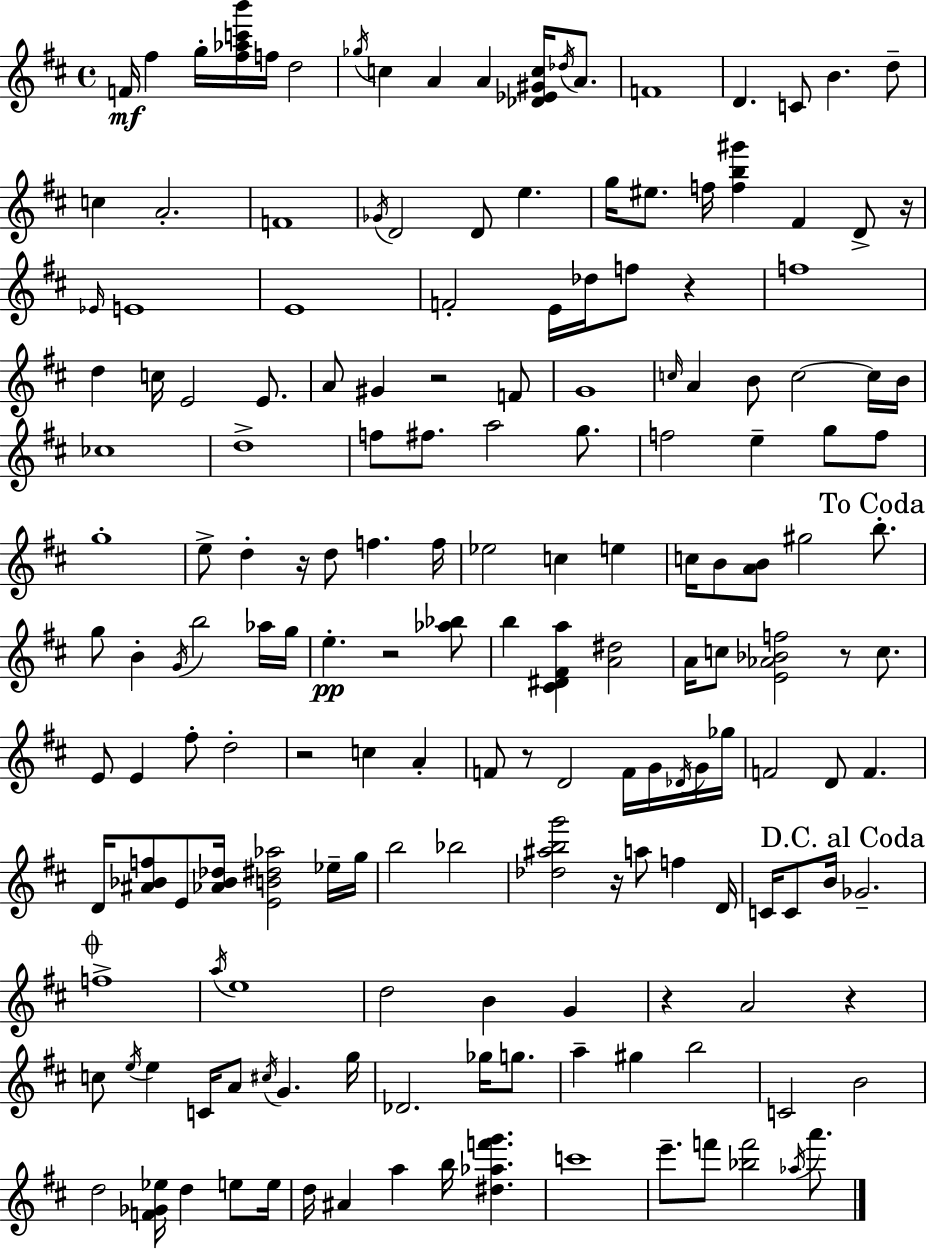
{
  \clef treble
  \time 4/4
  \defaultTimeSignature
  \key d \major
  f'16\mf fis''4 g''16-. <fis'' aes'' c''' b'''>16 f''16 d''2 | \acciaccatura { ges''16 } c''4 a'4 a'4 <des' ees' gis' c''>16 \acciaccatura { des''16 } a'8. | f'1 | d'4. c'8 b'4. d''8-- | \break c''4 a'2.-. | f'1 | \acciaccatura { ges'16 } d'2 d'8 e''4. | g''16 eis''8. f''16 <f'' b'' gis'''>4 fis'4 d'8-> r16 | \break \grace { ees'16 } e'1 | e'1 | f'2-. e'16 des''16 f''8 r4 | f''1 | \break d''4 c''16 e'2 e'8. | a'8 gis'4 r2 f'8 | g'1 | \grace { c''16 } a'4 b'8 c''2~ c''16 b'16 | \break ces''1 | d''1-> | f''8 fis''8. a''2 g''8. | f''2 e''4-- g''8 f''8 | \break g''1-. | e''8-> d''4-. r16 d''8 f''4. f''16 | ees''2 c''4 e''4 | c''16 b'8 <a' b'>8 gis''2 b''8.-. | \break \once \override Score.RehearsalMark.break-visibility = #begin-of-line-invisible \once \override Score.RehearsalMark.self-alignment-X = #RIGHT \mark "To Coda" g''8 b'4-. \acciaccatura { g'16 } b''2 aes''16 g''16 | e''4.-.\pp r2 <aes'' bes''>8 | b''4 <cis' dis' fis' a''>4 <a' dis''>2 | a'16 c''8 <e' aes' bes' f''>2 r8 c''8. | \break e'8 e'4 fis''8-. d''2-. | r2 c''4 a'4-. | f'8 r8 d'2 f'16 g'16 \acciaccatura { des'16 } g'16 ges''16 | f'2 d'8 f'4. | \break d'16 <ais' bes' f''>8 e'8 <aes' bes' des''>16 <e' b' dis'' aes''>2 ees''16-- g''16 | b''2 bes''2 | <des'' ais'' b'' g'''>2 r16 a''8 f''4 d'16 | c'16 c'8 b'16 ges'2.-- | \break \once \override Score.RehearsalMark.break-visibility = #begin-of-line-invisible \once \override Score.RehearsalMark.self-alignment-X = #RIGHT \mark "D.C. al Coda" <>^\markup { \musicglyph "scripts.coda" } f''1-> | \acciaccatura { a''16 } e''1 | d''2 b'4 g'4 | r4 a'2 r4 | \break c''8 \acciaccatura { e''16 } e''4 c'16 a'8 \acciaccatura { cis''16 } g'4. g''16 | des'2. ges''16 g''8. | a''4-- gis''4 b''2 | c'2 b'2 | \break d''2 <f' ges' ees''>16 d''4 e''8 e''16 | d''16 ais'4 a''4 b''16 <dis'' aes'' f''' g'''>4. | c'''1 | e'''8.-- f'''8 <bes'' f'''>2 \acciaccatura { aes''16 } a'''8. | \break \bar "|."
}